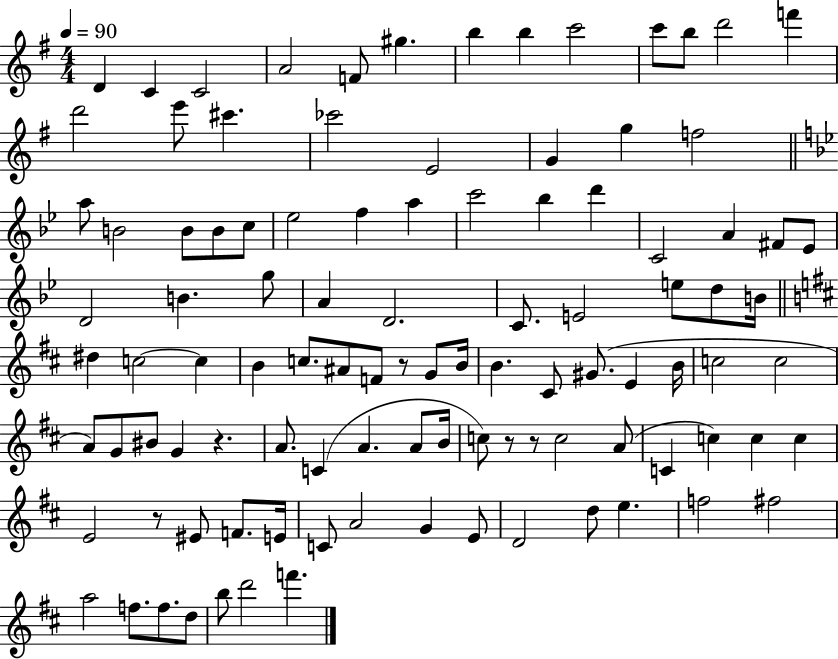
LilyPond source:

{
  \clef treble
  \numericTimeSignature
  \time 4/4
  \key g \major
  \tempo 4 = 90
  d'4 c'4 c'2 | a'2 f'8 gis''4. | b''4 b''4 c'''2 | c'''8 b''8 d'''2 f'''4 | \break d'''2 e'''8 cis'''4. | ces'''2 e'2 | g'4 g''4 f''2 | \bar "||" \break \key bes \major a''8 b'2 b'8 b'8 c''8 | ees''2 f''4 a''4 | c'''2 bes''4 d'''4 | c'2 a'4 fis'8 ees'8 | \break d'2 b'4. g''8 | a'4 d'2. | c'8. e'2 e''8 d''8 b'16 | \bar "||" \break \key b \minor dis''4 c''2~ c''4 | b'4 c''8. ais'8 f'8 r8 g'8 b'16 | b'4. cis'8 gis'8.( e'4 b'16 | c''2 c''2 | \break a'8) g'8 bis'8 g'4 r4. | a'8. c'4( a'4. a'8 b'16 | c''8) r8 r8 c''2 a'8( | c'4 c''4) c''4 c''4 | \break e'2 r8 eis'8 f'8. e'16 | c'8 a'2 g'4 e'8 | d'2 d''8 e''4. | f''2 fis''2 | \break a''2 f''8. f''8. d''8 | b''8 d'''2 f'''4. | \bar "|."
}